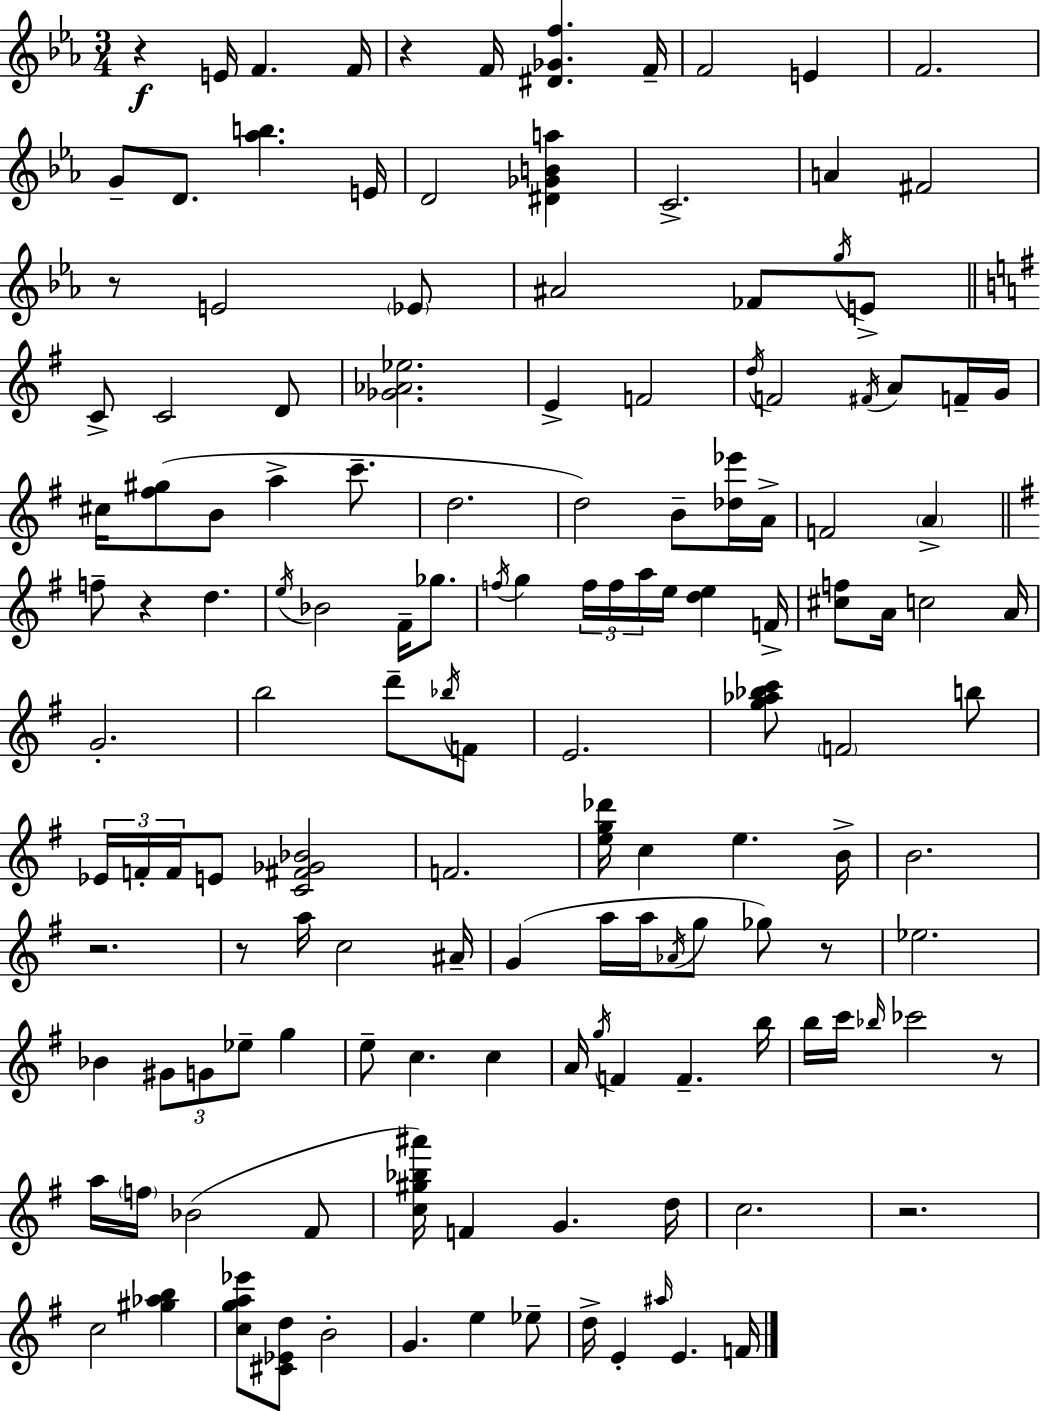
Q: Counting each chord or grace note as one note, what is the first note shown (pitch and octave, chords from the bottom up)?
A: E4